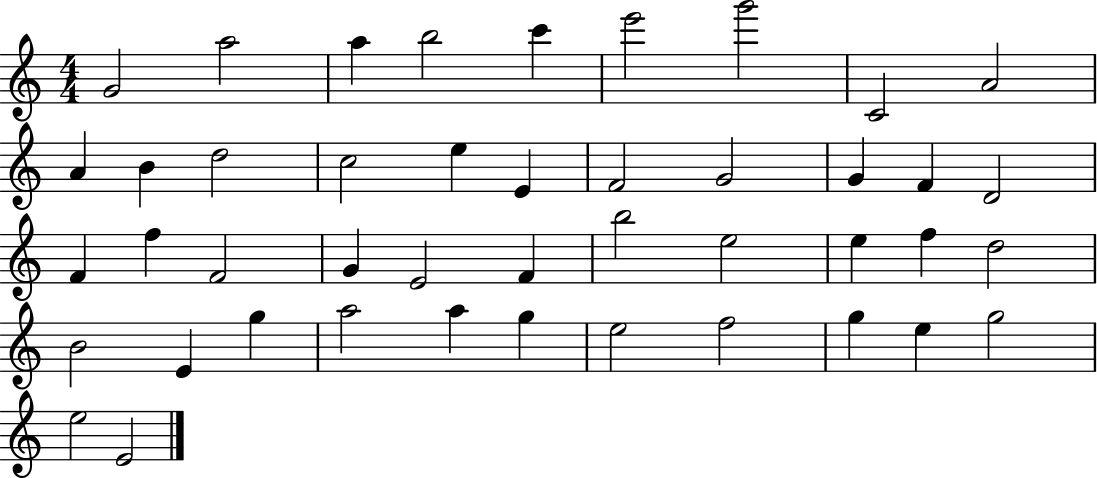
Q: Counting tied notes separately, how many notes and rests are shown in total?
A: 44